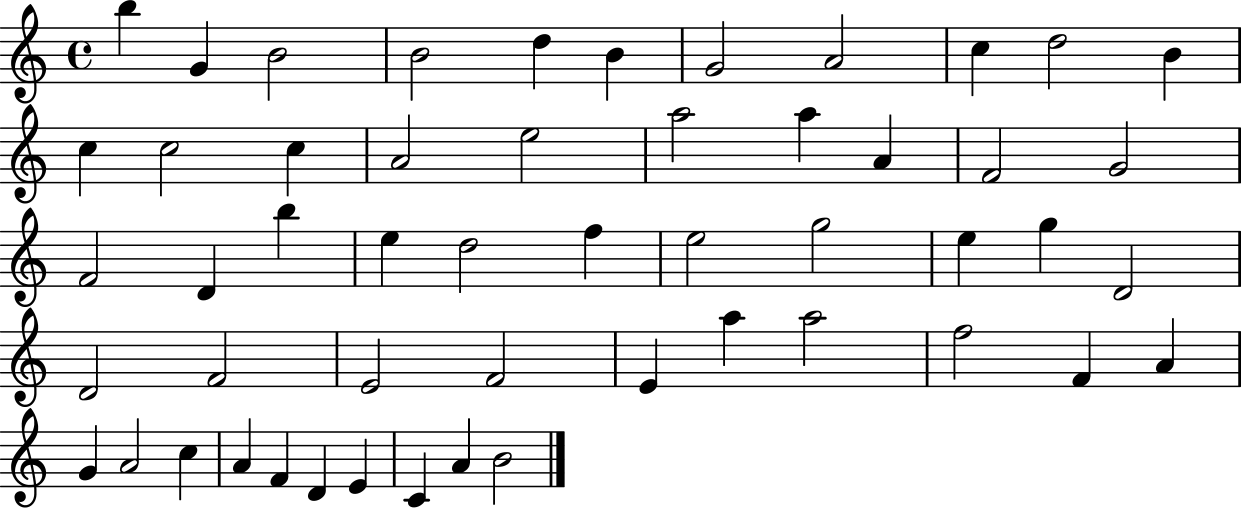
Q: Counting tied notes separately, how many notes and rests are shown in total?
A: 52